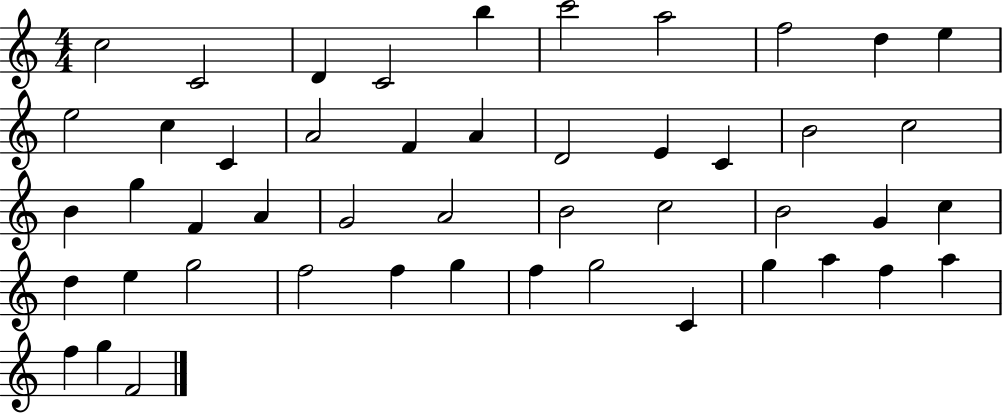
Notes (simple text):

C5/h C4/h D4/q C4/h B5/q C6/h A5/h F5/h D5/q E5/q E5/h C5/q C4/q A4/h F4/q A4/q D4/h E4/q C4/q B4/h C5/h B4/q G5/q F4/q A4/q G4/h A4/h B4/h C5/h B4/h G4/q C5/q D5/q E5/q G5/h F5/h F5/q G5/q F5/q G5/h C4/q G5/q A5/q F5/q A5/q F5/q G5/q F4/h